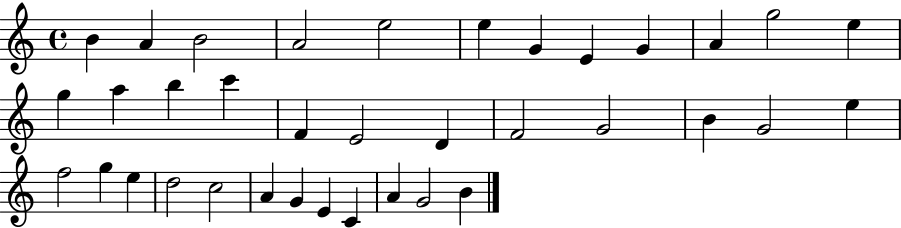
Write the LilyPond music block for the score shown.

{
  \clef treble
  \time 4/4
  \defaultTimeSignature
  \key c \major
  b'4 a'4 b'2 | a'2 e''2 | e''4 g'4 e'4 g'4 | a'4 g''2 e''4 | \break g''4 a''4 b''4 c'''4 | f'4 e'2 d'4 | f'2 g'2 | b'4 g'2 e''4 | \break f''2 g''4 e''4 | d''2 c''2 | a'4 g'4 e'4 c'4 | a'4 g'2 b'4 | \break \bar "|."
}